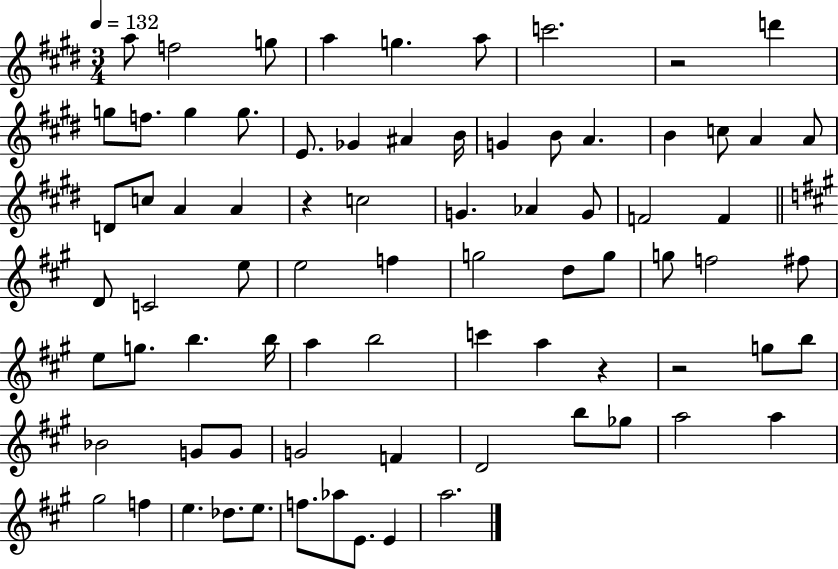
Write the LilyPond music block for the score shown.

{
  \clef treble
  \numericTimeSignature
  \time 3/4
  \key e \major
  \tempo 4 = 132
  a''8 f''2 g''8 | a''4 g''4. a''8 | c'''2. | r2 d'''4 | \break g''8 f''8. g''4 g''8. | e'8. ges'4 ais'4 b'16 | g'4 b'8 a'4. | b'4 c''8 a'4 a'8 | \break d'8 c''8 a'4 a'4 | r4 c''2 | g'4. aes'4 g'8 | f'2 f'4 | \break \bar "||" \break \key a \major d'8 c'2 e''8 | e''2 f''4 | g''2 d''8 g''8 | g''8 f''2 fis''8 | \break e''8 g''8. b''4. b''16 | a''4 b''2 | c'''4 a''4 r4 | r2 g''8 b''8 | \break bes'2 g'8 g'8 | g'2 f'4 | d'2 b''8 ges''8 | a''2 a''4 | \break gis''2 f''4 | e''4. des''8. e''8. | f''8. aes''8 e'8. e'4 | a''2. | \break \bar "|."
}